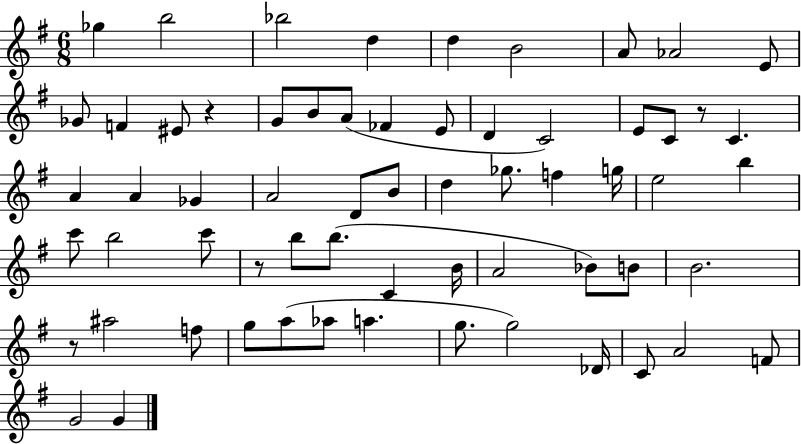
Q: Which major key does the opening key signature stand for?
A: G major